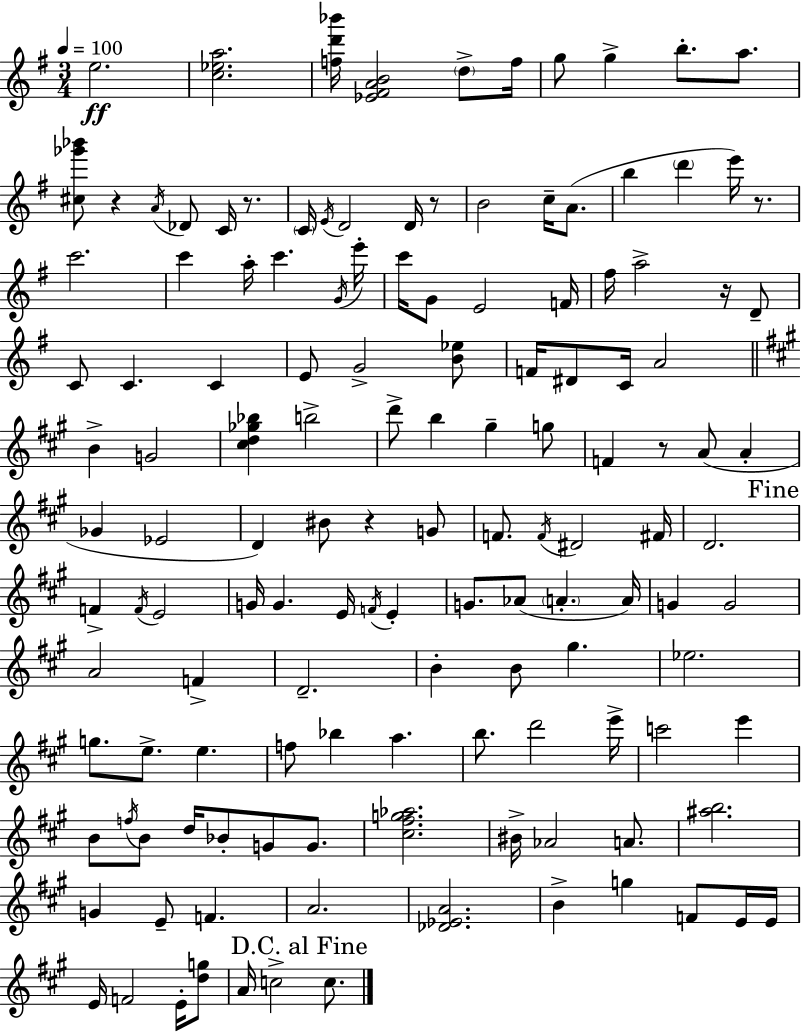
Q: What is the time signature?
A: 3/4